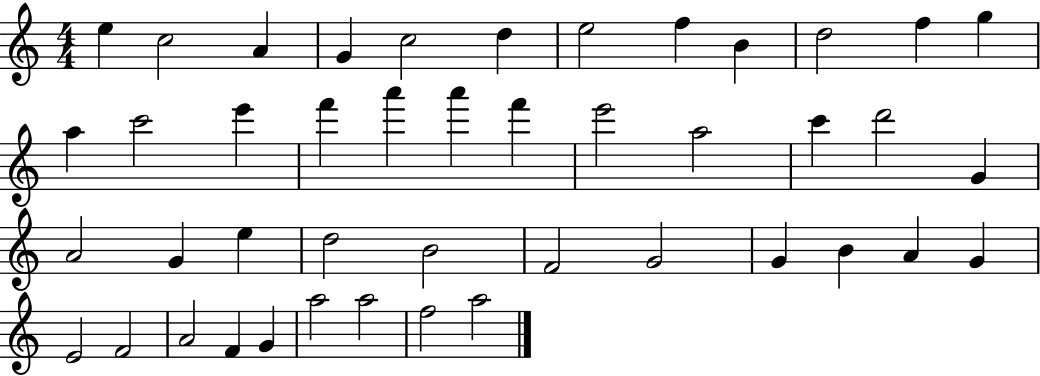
{
  \clef treble
  \numericTimeSignature
  \time 4/4
  \key c \major
  e''4 c''2 a'4 | g'4 c''2 d''4 | e''2 f''4 b'4 | d''2 f''4 g''4 | \break a''4 c'''2 e'''4 | f'''4 a'''4 a'''4 f'''4 | e'''2 a''2 | c'''4 d'''2 g'4 | \break a'2 g'4 e''4 | d''2 b'2 | f'2 g'2 | g'4 b'4 a'4 g'4 | \break e'2 f'2 | a'2 f'4 g'4 | a''2 a''2 | f''2 a''2 | \break \bar "|."
}